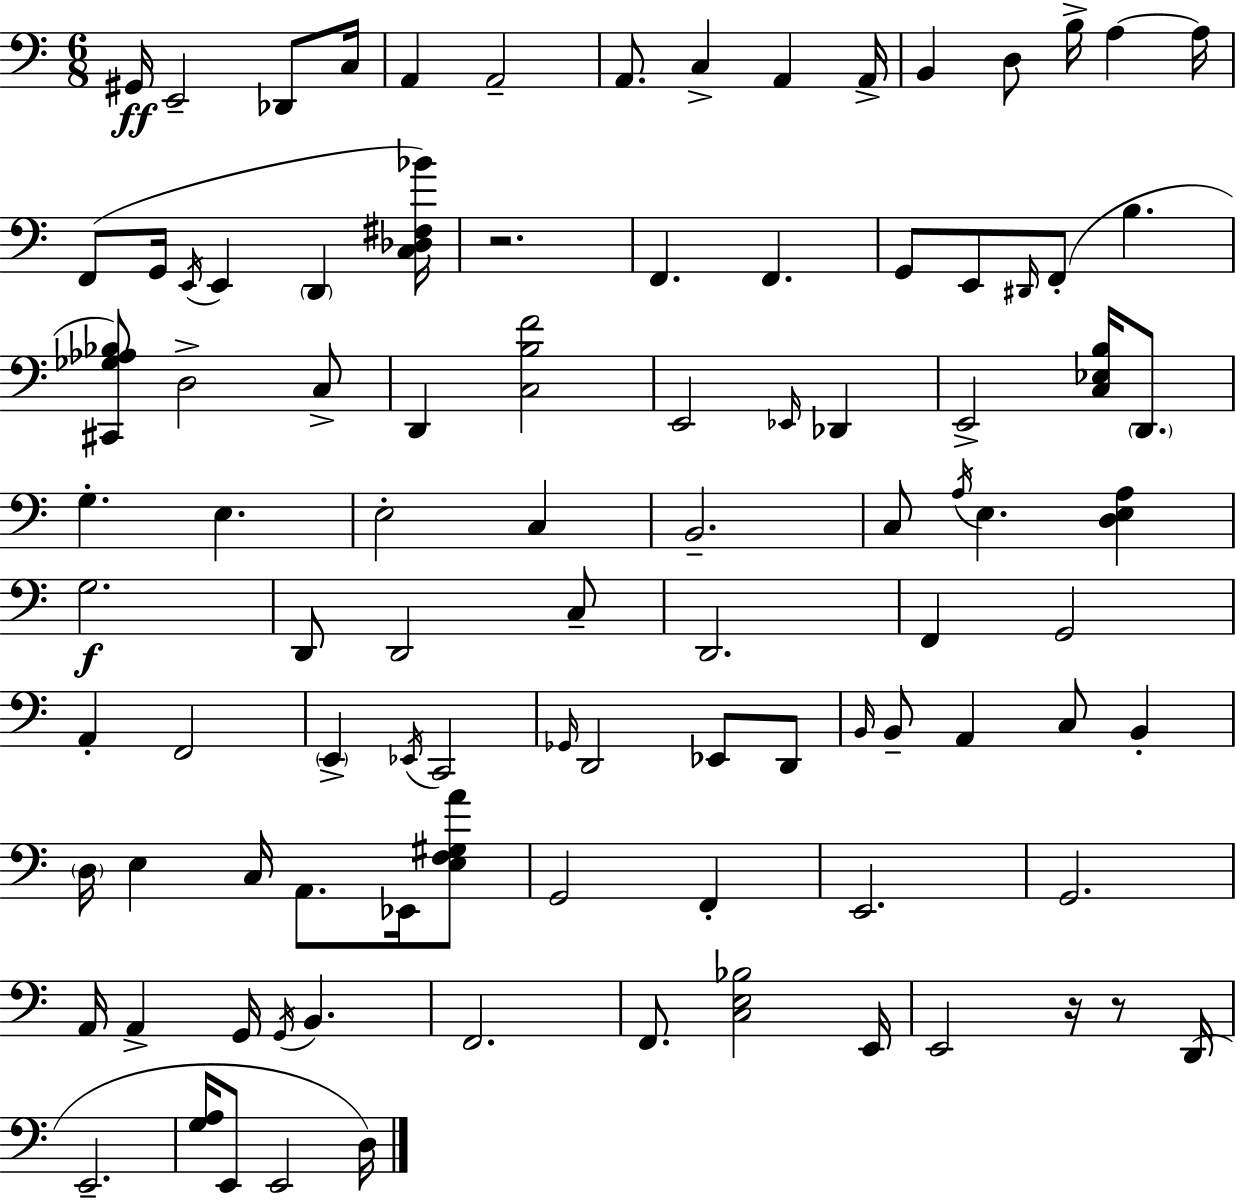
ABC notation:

X:1
T:
M:6/8
L:1/8
K:C clef=bass
!ff!^G,,/2 !tenuto!E,,4 _D,, C,/2 | A,,2 !tenuto!A,,4 | A,,3/2 !accent!C,2 A,,2 !accent!A,,/2 | B,,2 D, !accent!B,/2 A,2- A,/2 |
(F,, G,,/2 {/E,,/2} E,,2 D,,2 [C,_D,^F,_B]/2) | z6 | F,,3 F,,3 | G,, E,, {^D,,/2} (.F,, B,3 |
[^C,,_G,_A,_B,]) !accent!D,4 !accent!=C, | D,,2 [C,B,F]4 | E,,4 {_E,,/2} _D,,2 | !accent!E,,4 [C,_E,B,]/2 D,,3/2 |
.G,3 E,3 | .E,4 C,2 | !tenuto!B,,6 | C, {/A,/2} E,3 [D,E,A,]2 |
!f!G,6 | D,, D,,4 !tenuto!C, | D,,6 | F,,2 G,,4 |
.A,,2 F,,4 | !accent!E,,2 {/_E,,/2} C,,4 | {_G,,/2} D,,4 _E,, D,, | {B,,/2} !tenuto!B,, A,,2 C, .B,,2 |
D,/2 E,2 C,/2 A,,3/2 _E,,/2 [=E,F,^G,A] | G,,4 .F,,2 | E,,6 | G,,6 |
A,,/2 !accent!A,,2 G,,/2 {/G,,/2} B,,3 | F,,6 | F,,3/2 [C,E,_B,]4 E,,/2 | E,,4 z/2 z (D,,/2 |
!tenuto!E,,6 | [G,A,]/2 E,, E,,4 D,/2) |]